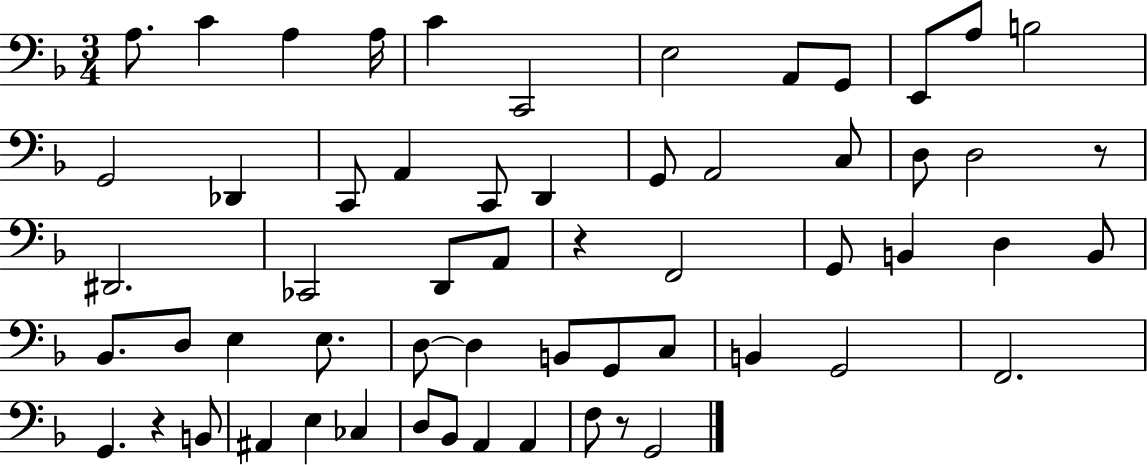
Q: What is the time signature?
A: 3/4